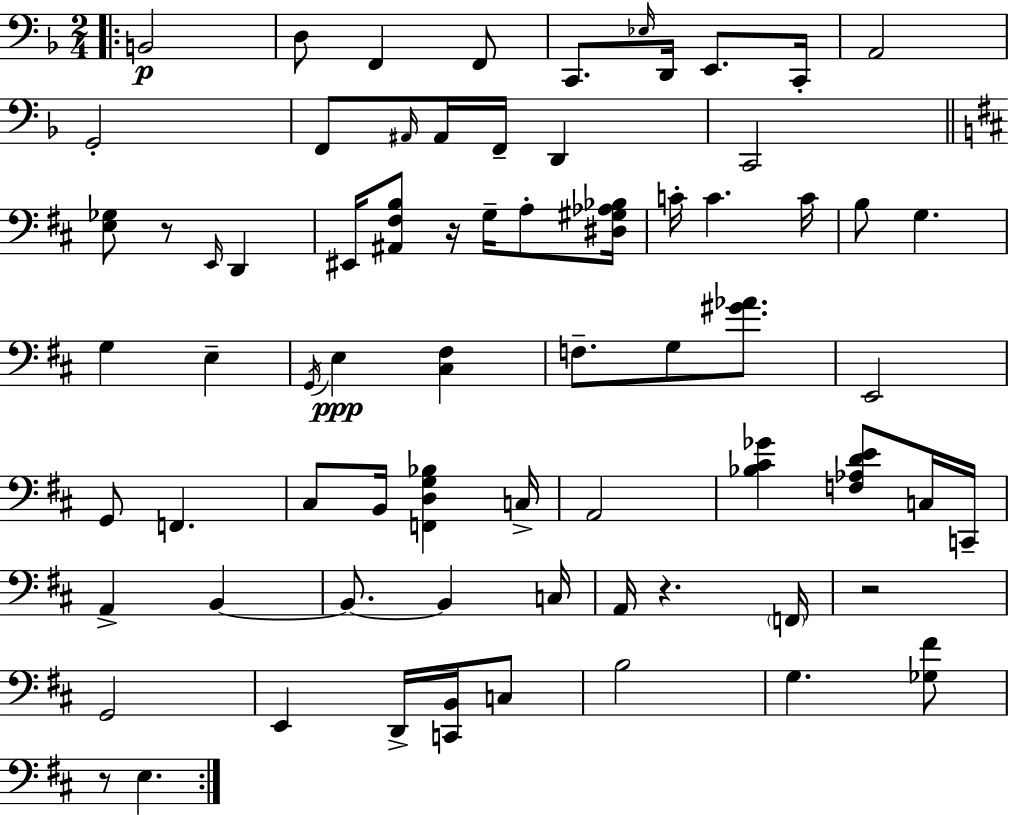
B2/h D3/e F2/q F2/e C2/e. {Eb3/s} D2/s E2/e. C2/s A2/h G2/h F2/e {A#2/s} A#2/s F2/s D2/q C2/h [E3,Gb3]/e R/e {E2/s} D2/q E#2/s [A#2,F#3,B3]/e R/s G3/s A3/e [D#3,G#3,Ab3,Bb3]/s C4/s C4/q. C4/s B3/e G3/q. G3/q E3/q {G2/s} E3/q [C#3,F#3]/q F3/e. G3/e [G#4,Ab4]/e. E2/h G2/e F2/q. C#3/e B2/s [F2,D3,G3,Bb3]/q C3/s A2/h [Bb3,C#4,Gb4]/q [F3,Ab3,D4,E4]/e C3/s C2/s A2/q B2/q B2/e. B2/q C3/s A2/s R/q. F2/s R/h G2/h E2/q D2/s [C2,B2]/s C3/e B3/h G3/q. [Gb3,F#4]/e R/e E3/q.